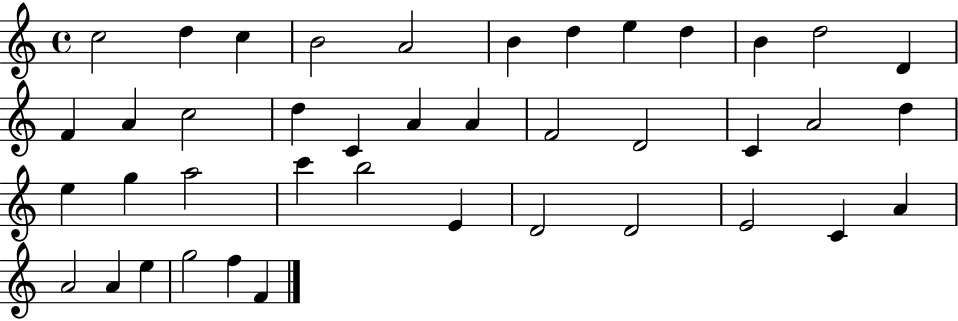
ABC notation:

X:1
T:
M:C
L:1/8
K:C
c4 d2 c2 | B4 A4 | B2 d2 e2 d2 | B2 d4 D2 |
F2 A2 c4 | d2 C2 A2 A2 | F4 D4 | C2 A4 d2 |
e2 g2 a4 | c'2 b4 E2 | D4 D4 | E4 C2 A2 |
A4 A2 e2 | g4 f2 F2 |]